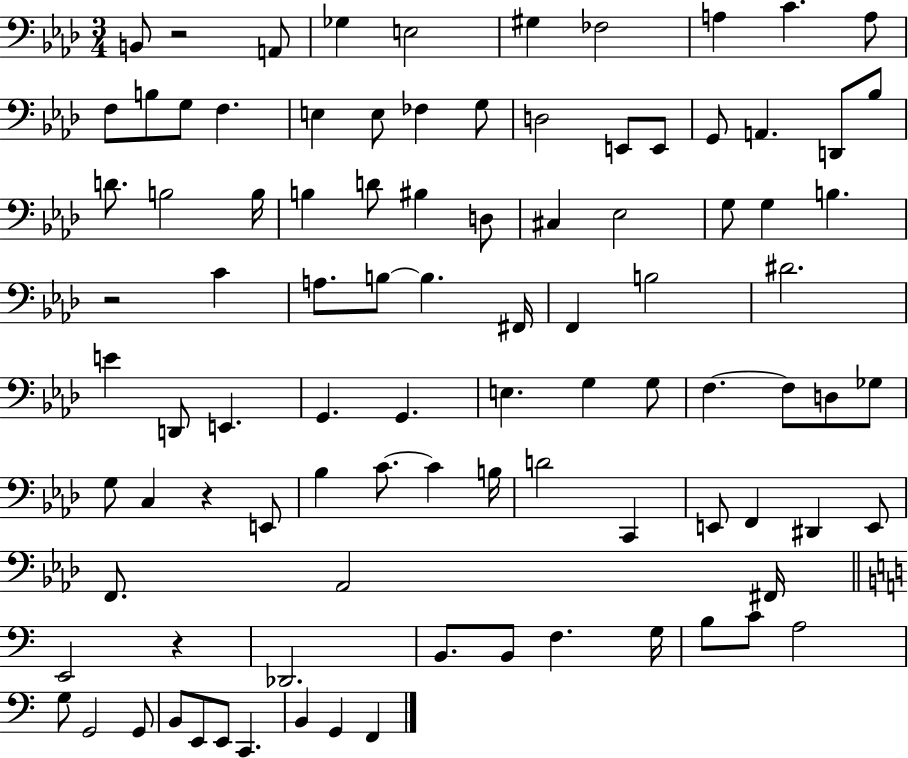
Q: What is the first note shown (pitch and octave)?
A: B2